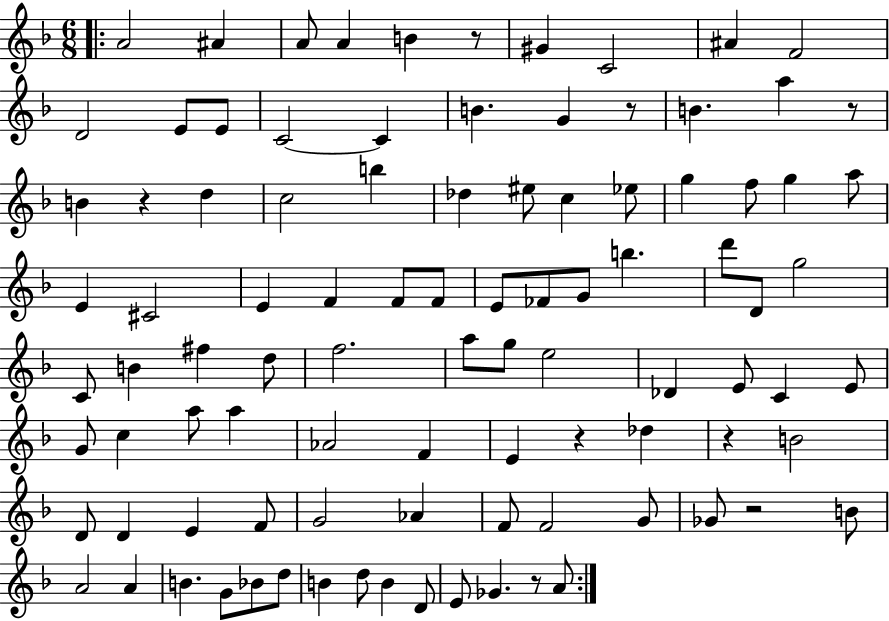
{
  \clef treble
  \numericTimeSignature
  \time 6/8
  \key f \major
  \repeat volta 2 { \bar ".|:" a'2 ais'4 | a'8 a'4 b'4 r8 | gis'4 c'2 | ais'4 f'2 | \break d'2 e'8 e'8 | c'2~ c'4 | b'4. g'4 r8 | b'4. a''4 r8 | \break b'4 r4 d''4 | c''2 b''4 | des''4 eis''8 c''4 ees''8 | g''4 f''8 g''4 a''8 | \break e'4 cis'2 | e'4 f'4 f'8 f'8 | e'8 fes'8 g'8 b''4. | d'''8 d'8 g''2 | \break c'8 b'4 fis''4 d''8 | f''2. | a''8 g''8 e''2 | des'4 e'8 c'4 e'8 | \break g'8 c''4 a''8 a''4 | aes'2 f'4 | e'4 r4 des''4 | r4 b'2 | \break d'8 d'4 e'4 f'8 | g'2 aes'4 | f'8 f'2 g'8 | ges'8 r2 b'8 | \break a'2 a'4 | b'4. g'8 bes'8 d''8 | b'4 d''8 b'4 d'8 | e'8 ges'4. r8 a'8 | \break }
}